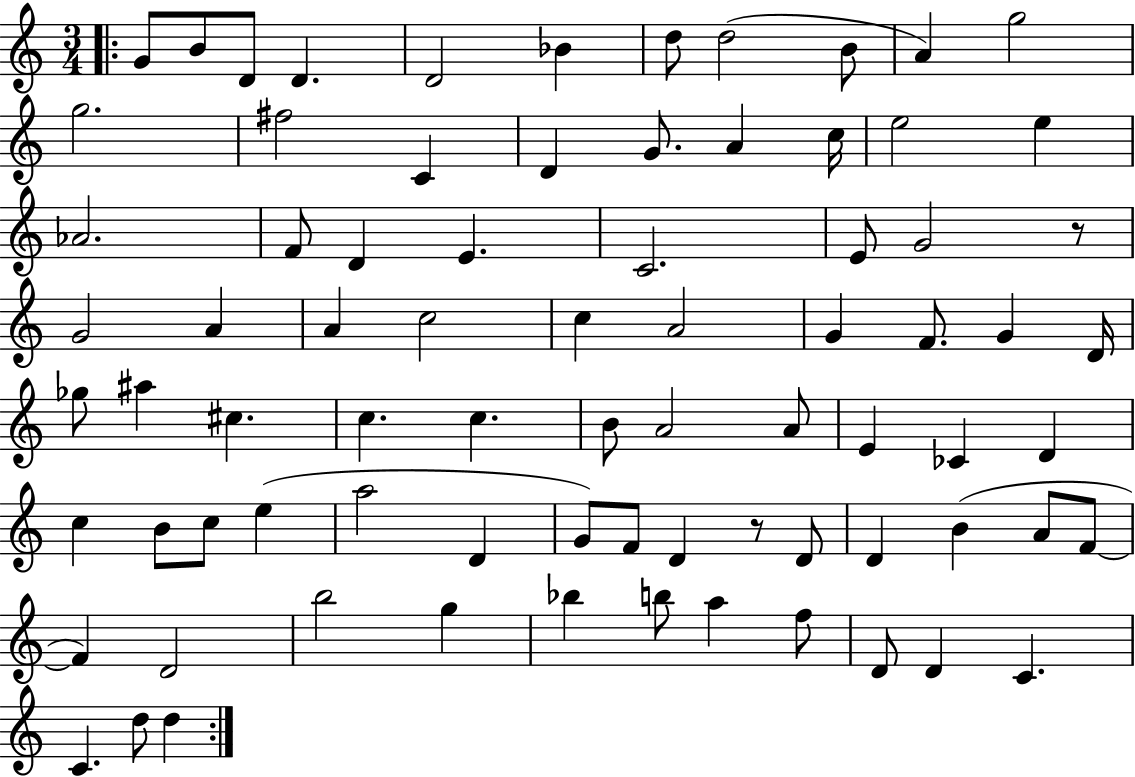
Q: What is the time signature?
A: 3/4